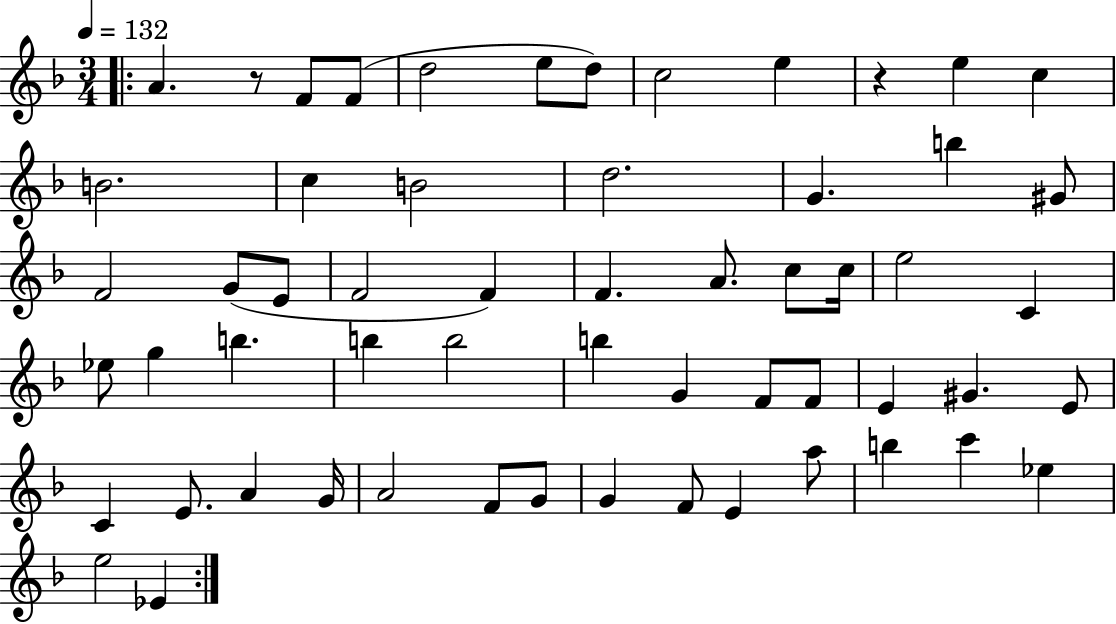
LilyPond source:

{
  \clef treble
  \numericTimeSignature
  \time 3/4
  \key f \major
  \tempo 4 = 132
  \repeat volta 2 { \bar ".|:" a'4. r8 f'8 f'8( | d''2 e''8 d''8) | c''2 e''4 | r4 e''4 c''4 | \break b'2. | c''4 b'2 | d''2. | g'4. b''4 gis'8 | \break f'2 g'8( e'8 | f'2 f'4) | f'4. a'8. c''8 c''16 | e''2 c'4 | \break ees''8 g''4 b''4. | b''4 b''2 | b''4 g'4 f'8 f'8 | e'4 gis'4. e'8 | \break c'4 e'8. a'4 g'16 | a'2 f'8 g'8 | g'4 f'8 e'4 a''8 | b''4 c'''4 ees''4 | \break e''2 ees'4 | }
}